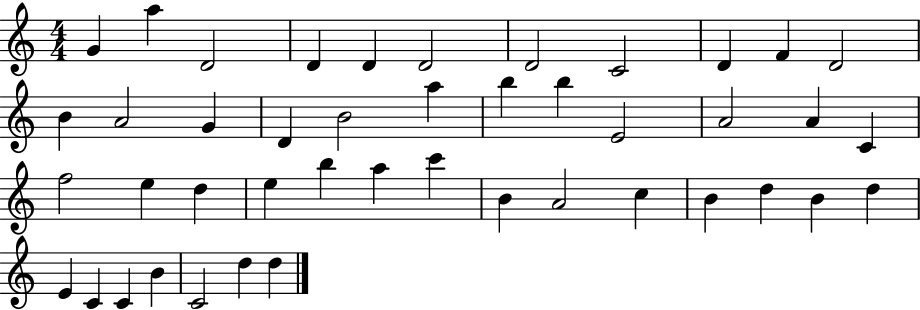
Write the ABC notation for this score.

X:1
T:
M:4/4
L:1/8
K:C
G2 a2 D4 | D2 D2 D4 | D4 C4 | D2 F2 D4 |
B2 A4 G2 | D2 B4 a2 | b2 b2 E4 | A4 A2 C2 |
f4 e2 d2 | e2 b2 a2 c'2 | B2 A4 c2 | B2 d2 B2 d2 |
E2 C2 C2 B2 | C4 d2 d2 |]